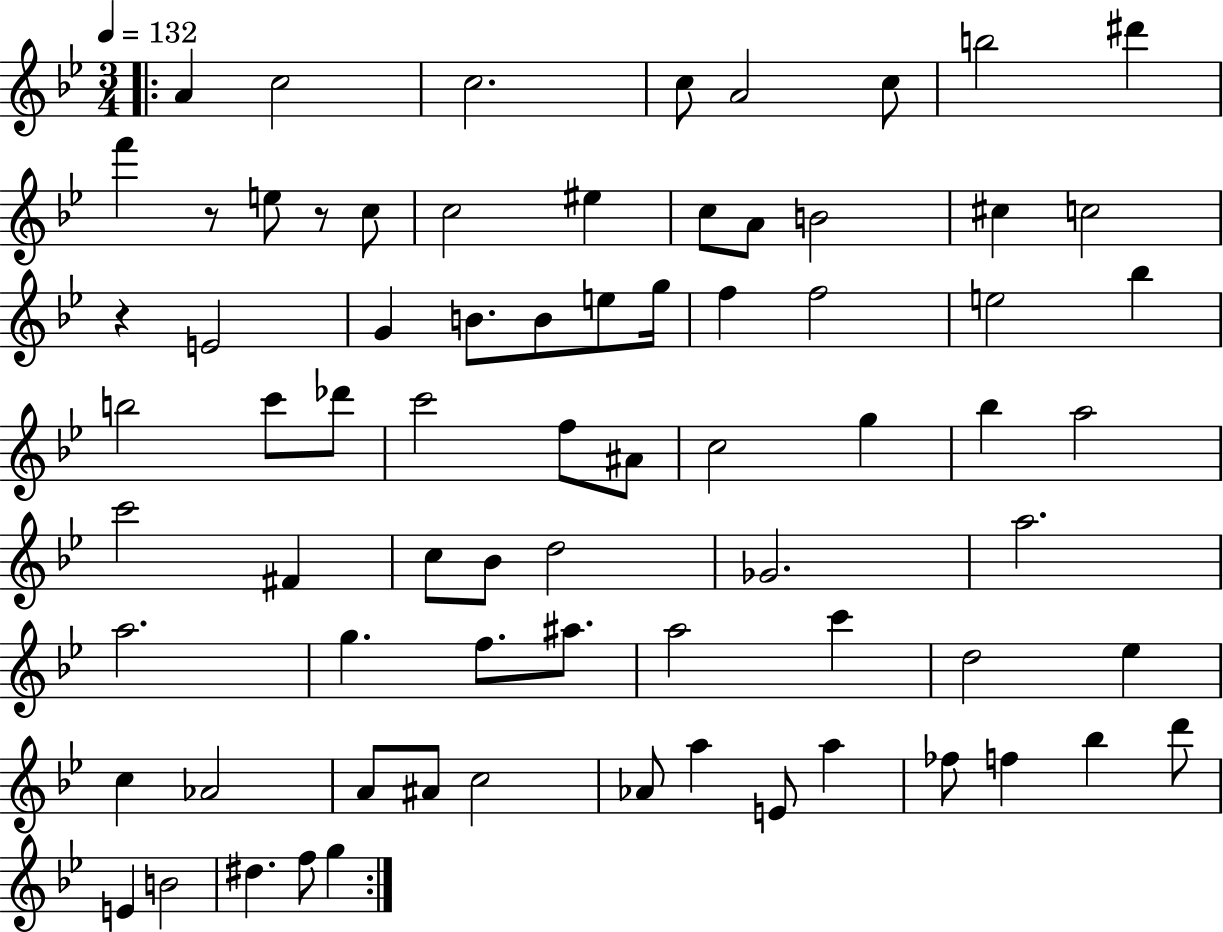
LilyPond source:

{
  \clef treble
  \numericTimeSignature
  \time 3/4
  \key bes \major
  \tempo 4 = 132
  \repeat volta 2 { \bar ".|:" a'4 c''2 | c''2. | c''8 a'2 c''8 | b''2 dis'''4 | \break f'''4 r8 e''8 r8 c''8 | c''2 eis''4 | c''8 a'8 b'2 | cis''4 c''2 | \break r4 e'2 | g'4 b'8. b'8 e''8 g''16 | f''4 f''2 | e''2 bes''4 | \break b''2 c'''8 des'''8 | c'''2 f''8 ais'8 | c''2 g''4 | bes''4 a''2 | \break c'''2 fis'4 | c''8 bes'8 d''2 | ges'2. | a''2. | \break a''2. | g''4. f''8. ais''8. | a''2 c'''4 | d''2 ees''4 | \break c''4 aes'2 | a'8 ais'8 c''2 | aes'8 a''4 e'8 a''4 | fes''8 f''4 bes''4 d'''8 | \break e'4 b'2 | dis''4. f''8 g''4 | }
}